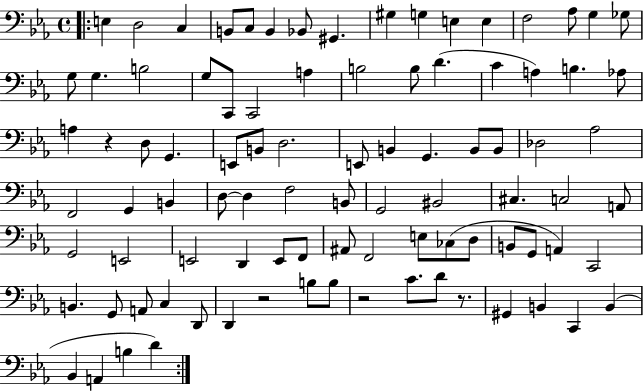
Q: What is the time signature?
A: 4/4